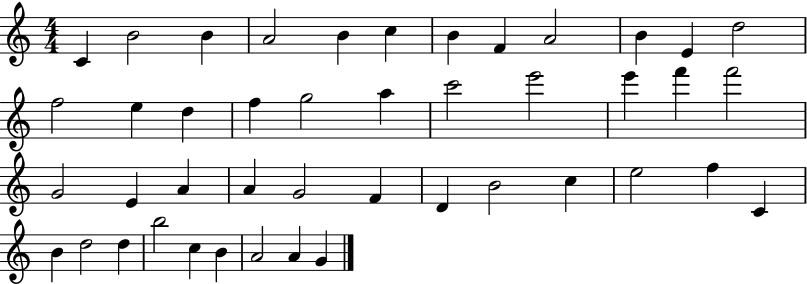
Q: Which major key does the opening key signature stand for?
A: C major